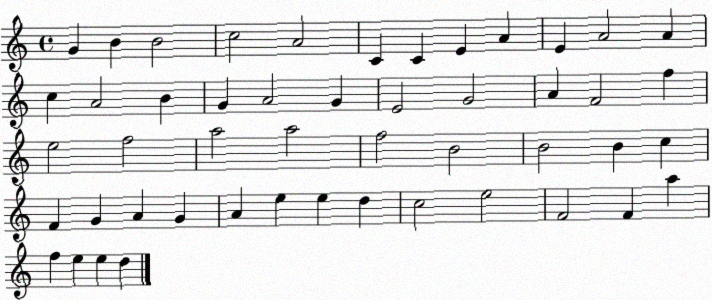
X:1
T:
M:C
L:1/8
K:C
G2 B2 B4 | c4 A4 | C2 C2 E2 A2 | E2 A4 A2 |
c2 A4 B2 | G2 A4 G2 | E4 G4 | A2 F4 f2 |
e4 f4 | a4 a4 | f4 B4 | B4 B2 c2 |
F2 G2 A2 G2 | A2 e2 e2 d2 | c4 e4 | F4 F2 a2 |
f2 e2 e2 d2 |]